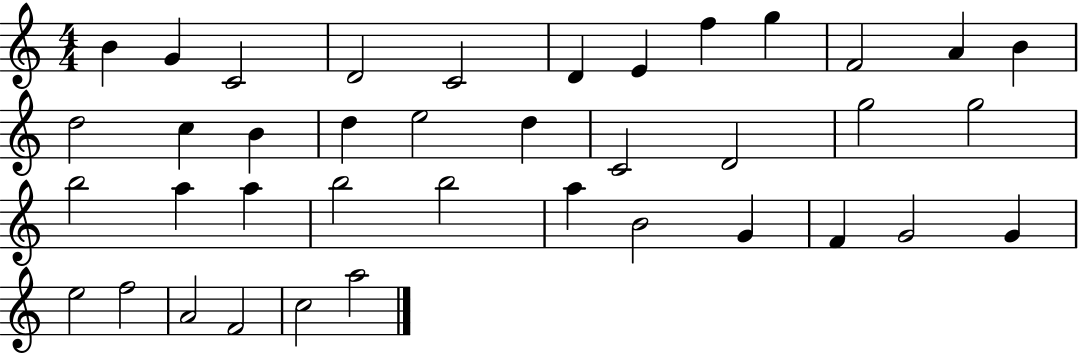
{
  \clef treble
  \numericTimeSignature
  \time 4/4
  \key c \major
  b'4 g'4 c'2 | d'2 c'2 | d'4 e'4 f''4 g''4 | f'2 a'4 b'4 | \break d''2 c''4 b'4 | d''4 e''2 d''4 | c'2 d'2 | g''2 g''2 | \break b''2 a''4 a''4 | b''2 b''2 | a''4 b'2 g'4 | f'4 g'2 g'4 | \break e''2 f''2 | a'2 f'2 | c''2 a''2 | \bar "|."
}